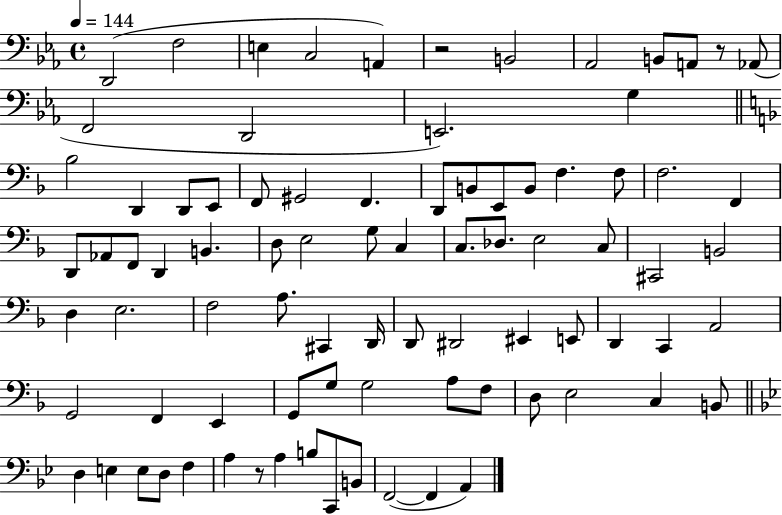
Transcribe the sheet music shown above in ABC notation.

X:1
T:
M:C
L:1/8
Q:1/4=144
K:Eb clef=bass
(D,,4 F,4 | =E,2 C,4 =A,,2) | z4 =B,,4 | A,,4 =B,, =A,, z (_A,, |
F,,4 D,,4 | =E,,6) G,2 ||
K:F clef=bass
B,4 D,,2 D,, E,, | F,, ^G,,4 F,,3 | D,, =B,, E,, =B,, F,3 F, | F,6 F,,2 |
D,, _A,, F,, D,,2 =B,,3 | D, E,4 G, C,2 | C,3/2 _D,3/2 E,4 C, | ^C,,4 =B,,4 |
D,2 E,6 | F,4 A,3/2 ^C,,2 D,,/2 | D,, ^D,,4 ^E,,2 =E,, | D,,2 C,,2 A,,4 |
G,,4 F,,2 E,,2 | G,, G, G,4 A, F, | D, E,4 C,2 =B,, ||
K:Gm clef=bass
D,2 =E,2 =E, D, F,2 | A,2 z A,2 =B, C,, =B,, | (F,,4- F,,2 A,,2) |]